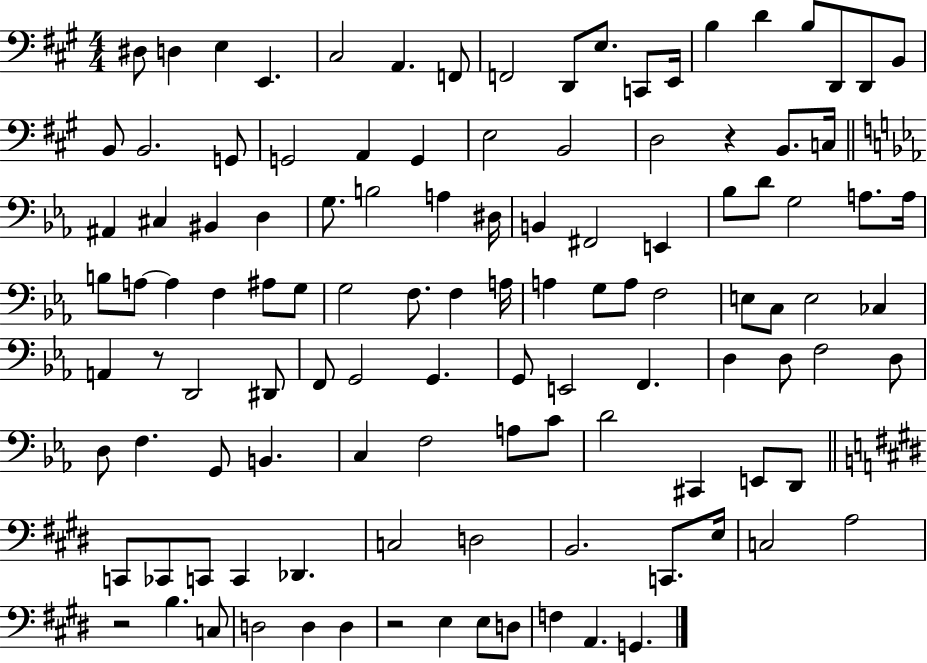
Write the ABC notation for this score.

X:1
T:
M:4/4
L:1/8
K:A clef=bass
^D, =D,2 E,2 E,,3 | C,4 A,,3 =F,, | =F,,4 D,, E,3/2 =C,, E,,/2 | B,2 D2 B, D,, D,, B,, |
B,, B,,6 =G,, | =G,,4 A,,2 =G,,2 | E,4 B,,4 | D,4 z2 B,,3/2 =C,/2 ||
K:Eb clef=bass
^A,,2 ^C,2 ^B,,2 D,2 | G,3/2 =B,4 =A,2 ^D,/2 | =B,,2 ^F,,4 =E,,2 | B, D G,4 =A,3/2 =A,/2 |
=B, =A,- =A,2 F,2 ^A, G, | G,4 F,3/2 F,2 =A,/2 | =A,2 G, =A, F,4 | =E, C, =E,4 _C,2 |
=A,,2 z D,,4 ^D,, | F,, G,,4 G,,3 | G,, =E,,4 F,,3 | D,2 D, F,4 D, |
D, F,3 G,, =B,,3 | C,2 F,4 =A, C | D4 ^C,,2 =E,, D,, ||
K:E clef=bass
=C,, _C,, =C,, =C,,2 _D,,3 | =C,4 =D,4 | B,,6 =C,,3/2 E,/2 | =C,4 A,4 |
z4 B,3 =C, | =D,4 =D,2 =D,2 | z4 E,2 E, =D, | =F,2 A,,3 =G,,3 |]